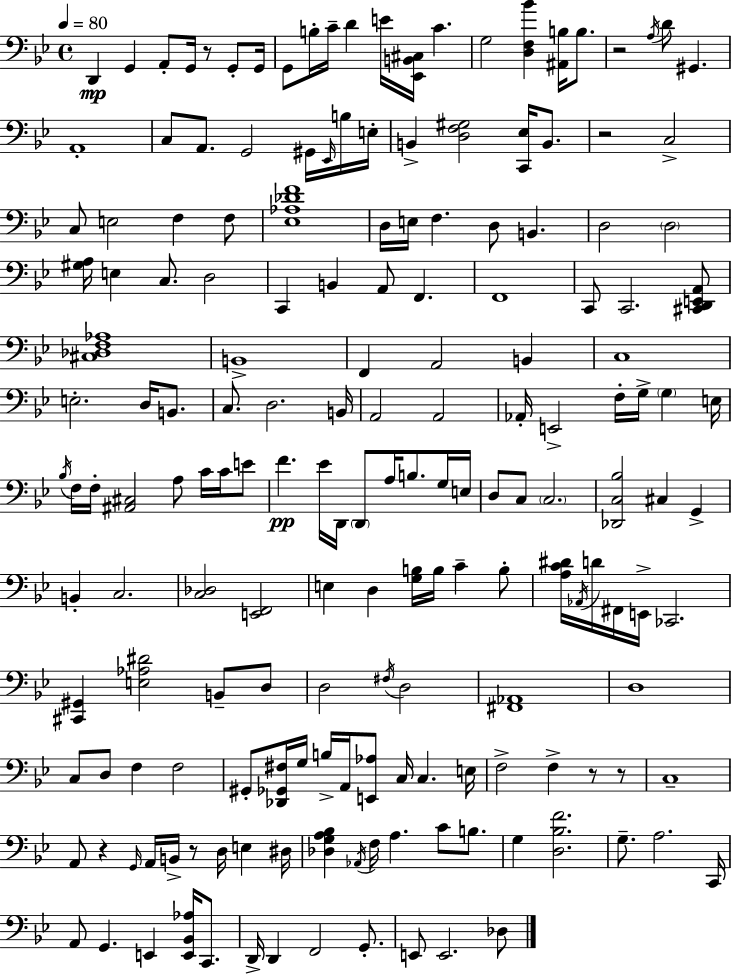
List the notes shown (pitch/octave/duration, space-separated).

D2/q G2/q A2/e G2/s R/e G2/e G2/s G2/e B3/s C4/s D4/q E4/s [Eb2,B2,C#3]/s C4/q. G3/h [D3,F3,Bb4]/q [A#2,B3]/s B3/e. R/h {A3/s} D4/e G#2/q. A2/w C3/e A2/e. G2/h G#2/s {Eb2/s} B3/s E3/s B2/q [D3,F3,G#3]/h [C2,Eb3]/s B2/e. R/h C3/h C3/e E3/h F3/q F3/e [Eb3,Ab3,Db4,F4]/w D3/s E3/s F3/q. D3/e B2/q. D3/h D3/h [G#3,A3]/s E3/q C3/e. D3/h C2/q B2/q A2/e F2/q. F2/w C2/e C2/h. [C#2,D2,E2,A2]/e [C#3,Db3,F3,Ab3]/w B2/w F2/q A2/h B2/q C3/w E3/h. D3/s B2/e. C3/e. D3/h. B2/s A2/h A2/h Ab2/s E2/h F3/s G3/s G3/q E3/s {Bb3/s} F3/s F3/s [A#2,C#3]/h A3/e C4/s C4/s E4/e F4/q. Eb4/s D2/s D2/e A3/s B3/e. G3/s E3/s D3/e C3/e C3/h. [Db2,C3,Bb3]/h C#3/q G2/q B2/q C3/h. [C3,Db3]/h [E2,F2]/h E3/q D3/q [G3,B3]/s B3/s C4/q B3/e [A3,C4,D#4]/s {Ab2/s} D4/s F#2/s E2/s Cb2/h. [C#2,G#2]/q [E3,Ab3,D#4]/h B2/e D3/e D3/h {F#3/s} D3/h [F#2,Ab2]/w D3/w C3/e D3/e F3/q F3/h G#2/e [Db2,Gb2,F#3]/s G3/s B3/s A2/s [E2,Ab3]/e C3/s C3/q. E3/s F3/h F3/q R/e R/e C3/w A2/e R/q {G2/s} A2/s B2/s R/e D3/s E3/q D#3/s [Db3,G3,A3,Bb3]/q {Ab2/s} F3/s A3/q. C4/e B3/e. G3/q [D3,Bb3,F4]/h. G3/e. A3/h. C2/s A2/e G2/q. E2/q [E2,Bb2,Ab3]/s C2/e. D2/s D2/q F2/h G2/e. E2/e E2/h. Db3/e